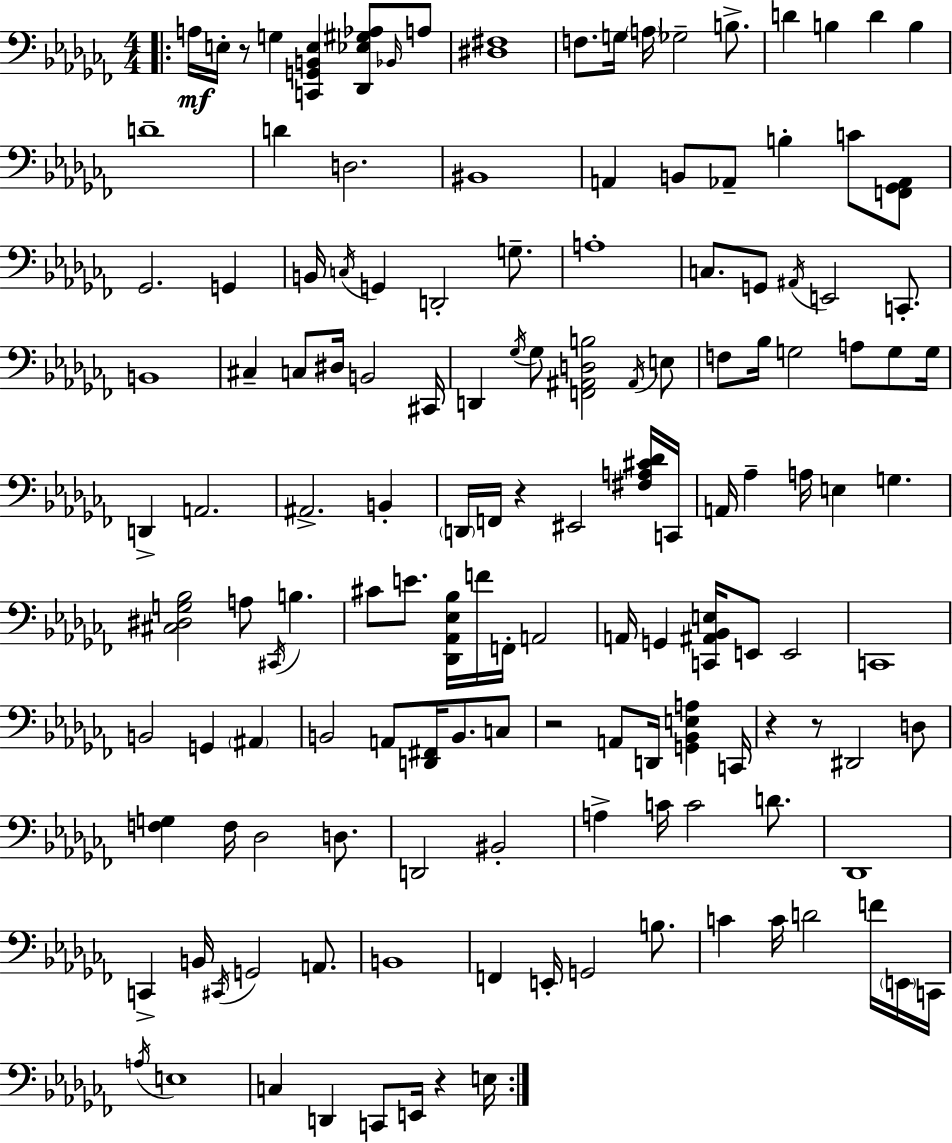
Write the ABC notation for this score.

X:1
T:
M:4/4
L:1/8
K:Abm clef=bass
|: !mf!=A,/2 .=E,/2 z =G,2 [=C,,=G,,=B,,=E,]2 [D,,_E,^G,_A,] {_B,,/2} =A, | [^D,^F,]8 | =F,3/2 =G,/2 =A,/2 !tenuto!_G,4 !accent!=B,3/2 | =D2 =B,2 =D2 =B,2 |
!tenuto!=D8 | =D2 =D,6 | ^B,,8 | =A,,2 =B,, !tenuto!_A,, .=B,2 =C [=F,,G,,_A,,] |
G,,6 =G,,2 | =B,,/2 {/=C,/2} =G,,2 .=D,,4 !tenuto!=G,3/2 | .=A,8 | =C,3/2 =G,, {/^A,,/2} =E,,4 .=C,,3/2 |
=B,,8 | !tenuto!^C,2 =C, ^D,/2 =B,,4 ^C,,/2 | =D,,2 {/G,/2} G, [=F,,^A,,=D,=B,]4 {/^A,,/2} =E, | =F, B,/2 =G,4 =A, =G, =G,/2 |
!accent!=D,,2 =A,,6 | !accent!^A,,6 .=B,,2 | =D,,/2 =F,,/2 z2 ^E,,4 [^F,=A,^C_D]/2 =C,,/2 | =A,,/2 !tenuto!_A,2 =A,/2 =E,2 =G,3 |
[^C,^D,=G,B,]4 =A, {/^C,,/2} =B,3 | ^C =E3/2 [D,,A,,_E,B,]/2 =F/2 .=F,,/2 =A,,4 | =A,,/2 =G,,2 [=C,,^A,,B,,=E,]/2 =E,, =E,,4 | =C,,8 |
=B,,4 =G,,2 ^A,,2 | =B,,4 =A,, [=D,,^F,,]/2 =B,,3/2 =C, | z4 =A,, =D,,/2 [=G,,B,,=E,=A,]2 =C,,/2 | z2 z ^D,,4 =D, |
[=F,=G,]2 =F,/2 D,4 =D,3/2 | =D,,4 .^B,,4 | !accent!=A,2 =C/2 =C4 =D3/2 | D,,8 |
!accent!=C,,2 =B,,/2 {/^C,,/2} =G,,4 =A,,3/2 | =B,,8 | =F,,2 .=E,,/2 =G,,4 =B,3/2 | =C2 =C/2 =D4 =F/2 =E,,/2 =C,,/2 |
{/=A,/2} =E,8 | =C,2 =D,,2 =C,, =E,,/2 z2 =E,/2 :|